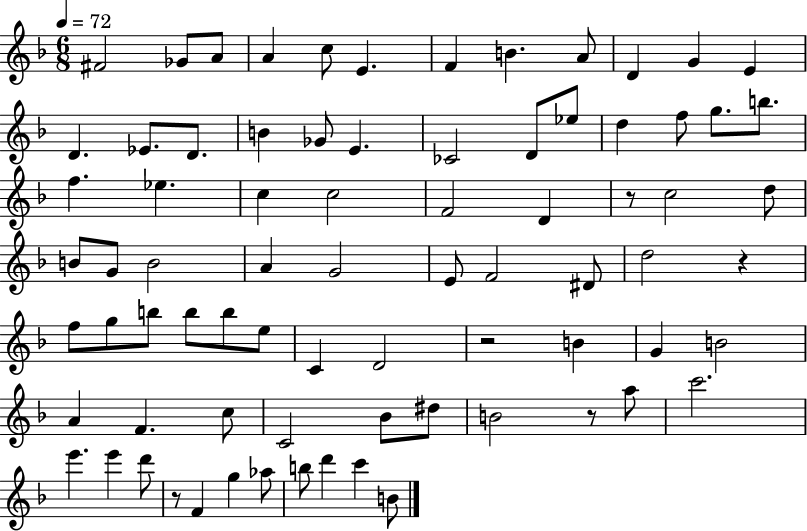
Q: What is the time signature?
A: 6/8